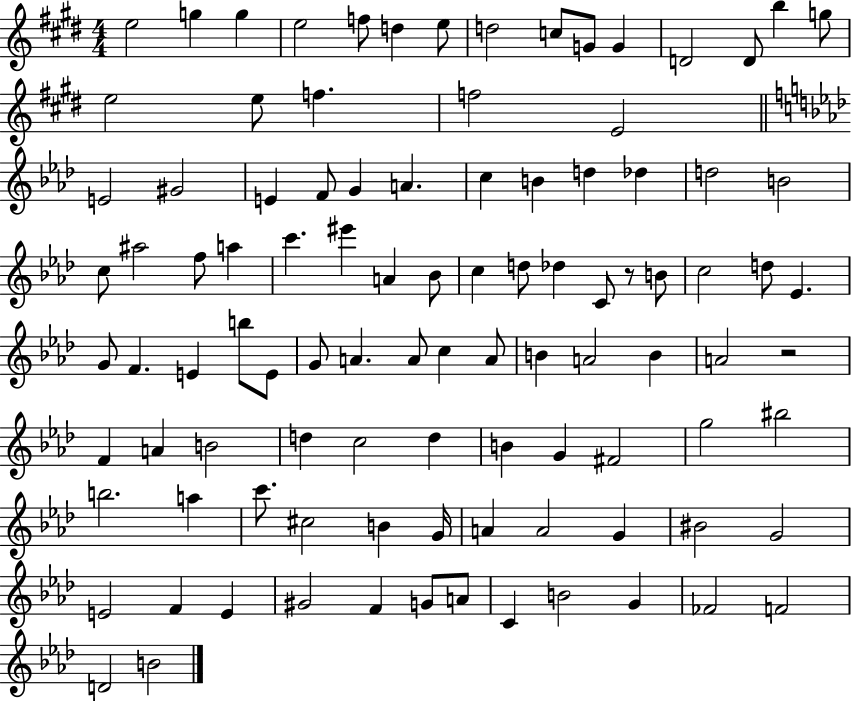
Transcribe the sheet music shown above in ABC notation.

X:1
T:
M:4/4
L:1/8
K:E
e4 =g2 =g2 | e4 =f =d2 e | =d4 =c =G =G2 | =D4 =D b2 =g |
e4 e =f3 | =f4 E4 ||
K:Ab
=E4 ^G4 | =E2 F G2 =A3 | c2 =B2 =d2 _d2 | =d4 =B4 |
c ^a4 f =a2 | c'3 ^e'2 =A2 B | c2 =d _d2 C z =B | c4 =d E3 |
G F3 =E2 =b =E | G =A3 =A c2 =A | =B2 =A4 =B2 | =A4 z4 |
F2 =A2 =B4 | =d2 c4 =d2 | =B2 G2 ^F4 | g4 ^b4 |
=b6 =a2 | c'3/2 ^c4 =B2 G/2 | =A2 =A4 G2 | ^B4 G4 |
=E4 F2 =E2 | ^G4 F2 =G =A | C2 =B4 G2 | _F4 =F4 |
=D4 =B4 |]